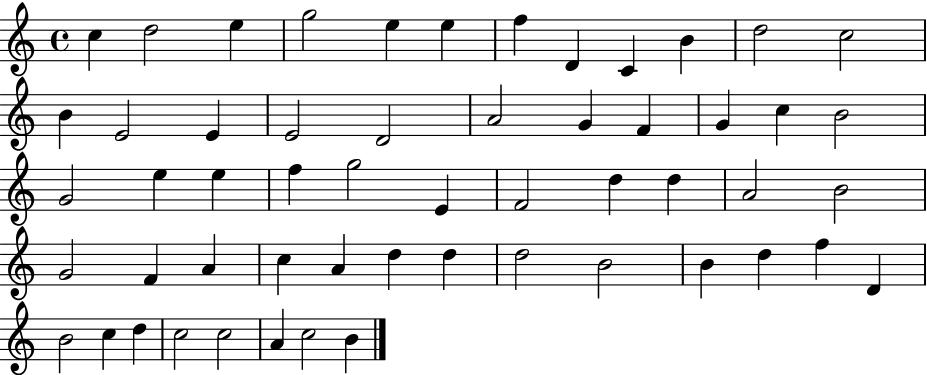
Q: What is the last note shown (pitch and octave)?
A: B4